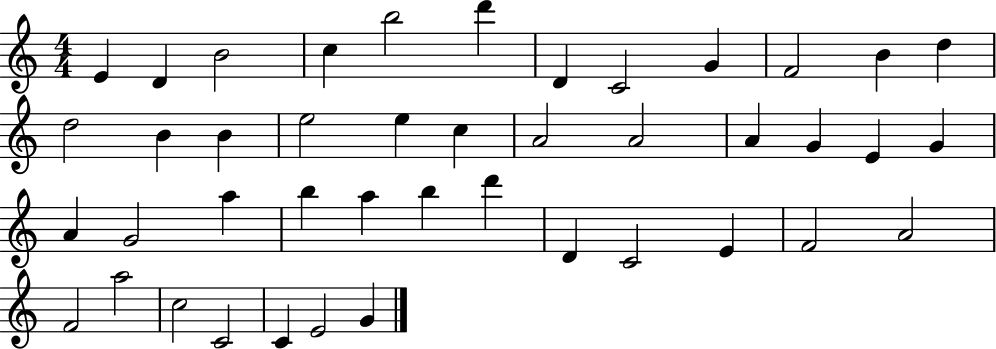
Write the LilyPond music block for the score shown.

{
  \clef treble
  \numericTimeSignature
  \time 4/4
  \key c \major
  e'4 d'4 b'2 | c''4 b''2 d'''4 | d'4 c'2 g'4 | f'2 b'4 d''4 | \break d''2 b'4 b'4 | e''2 e''4 c''4 | a'2 a'2 | a'4 g'4 e'4 g'4 | \break a'4 g'2 a''4 | b''4 a''4 b''4 d'''4 | d'4 c'2 e'4 | f'2 a'2 | \break f'2 a''2 | c''2 c'2 | c'4 e'2 g'4 | \bar "|."
}